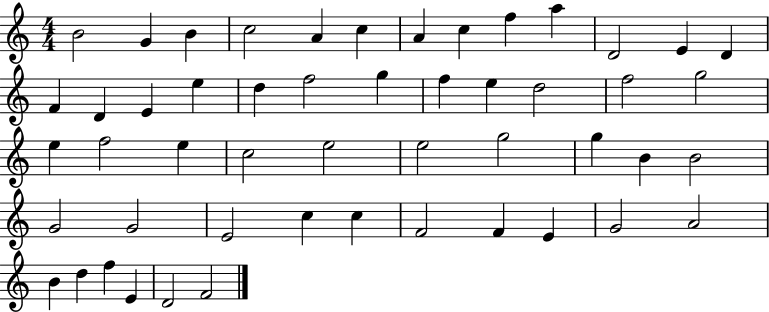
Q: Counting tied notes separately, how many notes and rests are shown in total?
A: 51